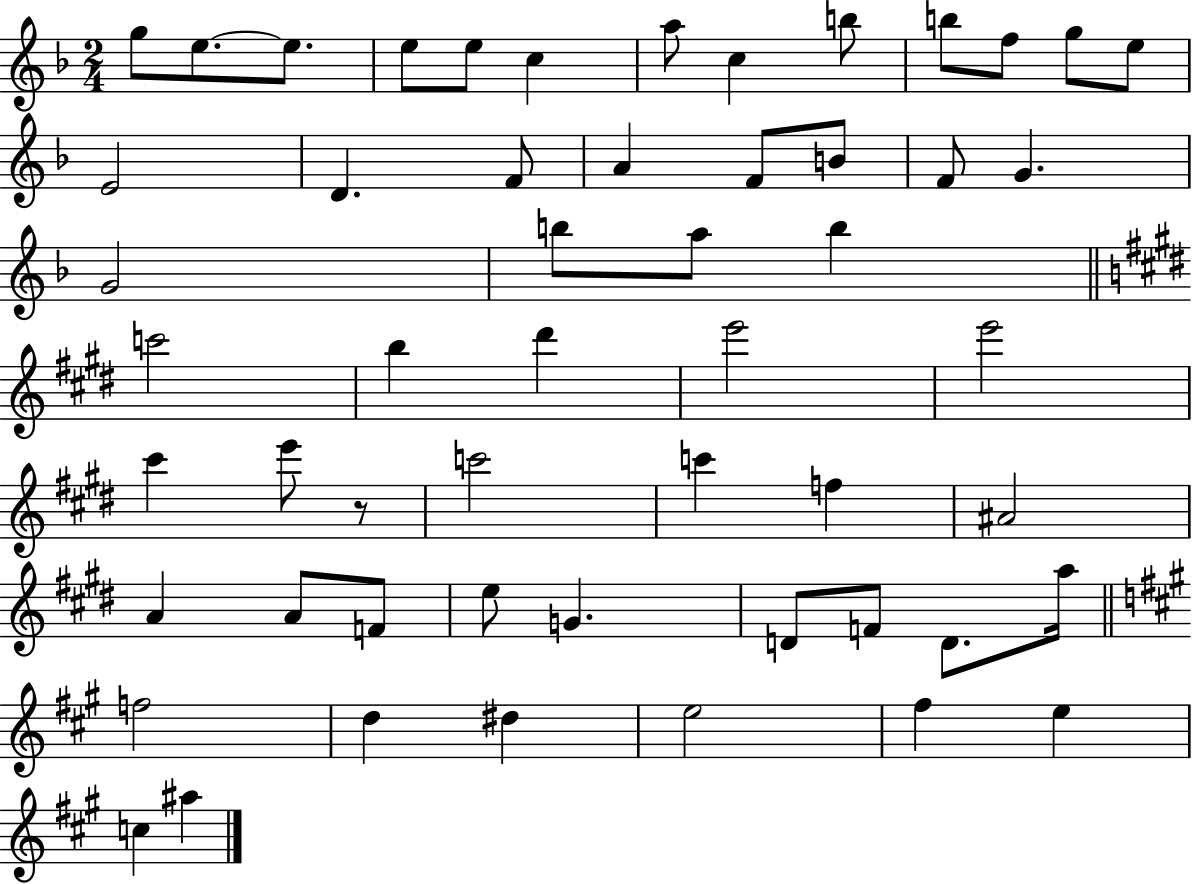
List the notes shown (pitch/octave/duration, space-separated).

G5/e E5/e. E5/e. E5/e E5/e C5/q A5/e C5/q B5/e B5/e F5/e G5/e E5/e E4/h D4/q. F4/e A4/q F4/e B4/e F4/e G4/q. G4/h B5/e A5/e B5/q C6/h B5/q D#6/q E6/h E6/h C#6/q E6/e R/e C6/h C6/q F5/q A#4/h A4/q A4/e F4/e E5/e G4/q. D4/e F4/e D4/e. A5/s F5/h D5/q D#5/q E5/h F#5/q E5/q C5/q A#5/q